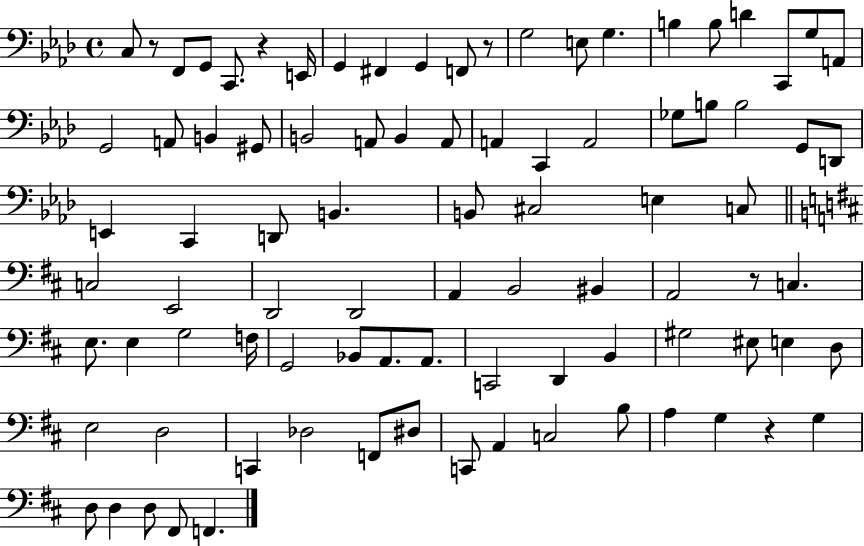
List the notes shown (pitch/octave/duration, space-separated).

C3/e R/e F2/e G2/e C2/e. R/q E2/s G2/q F#2/q G2/q F2/e R/e G3/h E3/e G3/q. B3/q B3/e D4/q C2/e G3/e A2/e G2/h A2/e B2/q G#2/e B2/h A2/e B2/q A2/e A2/q C2/q A2/h Gb3/e B3/e B3/h G2/e D2/e E2/q C2/q D2/e B2/q. B2/e C#3/h E3/q C3/e C3/h E2/h D2/h D2/h A2/q B2/h B#2/q A2/h R/e C3/q. E3/e. E3/q G3/h F3/s G2/h Bb2/e A2/e. A2/e. C2/h D2/q B2/q G#3/h E#3/e E3/q D3/e E3/h D3/h C2/q Db3/h F2/e D#3/e C2/e A2/q C3/h B3/e A3/q G3/q R/q G3/q D3/e D3/q D3/e F#2/e F2/q.